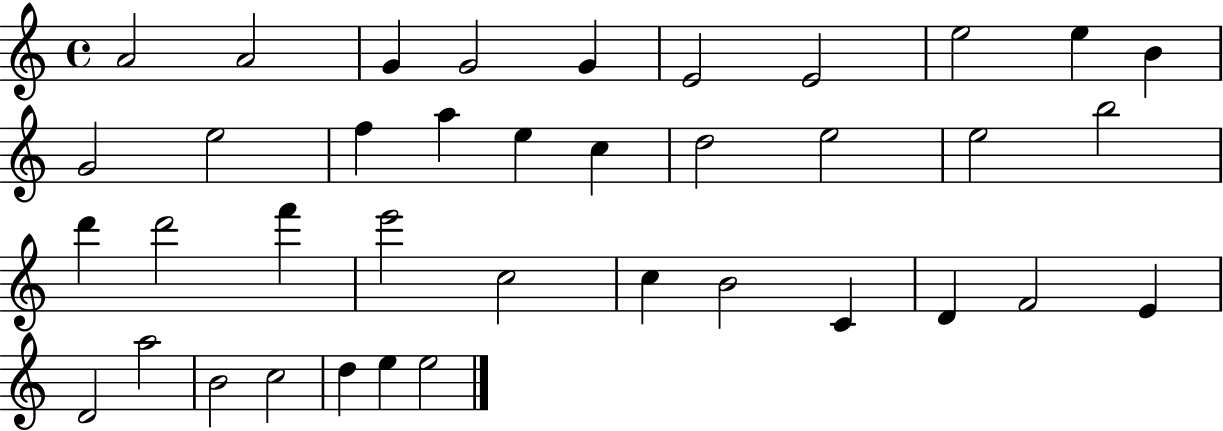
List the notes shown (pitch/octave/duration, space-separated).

A4/h A4/h G4/q G4/h G4/q E4/h E4/h E5/h E5/q B4/q G4/h E5/h F5/q A5/q E5/q C5/q D5/h E5/h E5/h B5/h D6/q D6/h F6/q E6/h C5/h C5/q B4/h C4/q D4/q F4/h E4/q D4/h A5/h B4/h C5/h D5/q E5/q E5/h